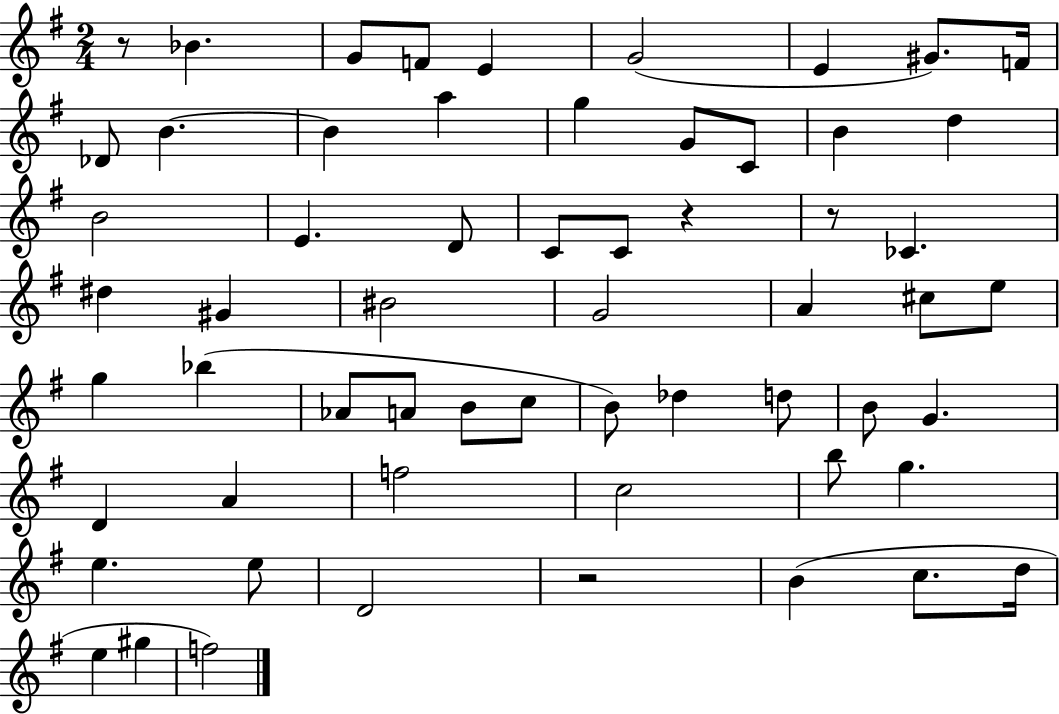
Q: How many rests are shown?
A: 4